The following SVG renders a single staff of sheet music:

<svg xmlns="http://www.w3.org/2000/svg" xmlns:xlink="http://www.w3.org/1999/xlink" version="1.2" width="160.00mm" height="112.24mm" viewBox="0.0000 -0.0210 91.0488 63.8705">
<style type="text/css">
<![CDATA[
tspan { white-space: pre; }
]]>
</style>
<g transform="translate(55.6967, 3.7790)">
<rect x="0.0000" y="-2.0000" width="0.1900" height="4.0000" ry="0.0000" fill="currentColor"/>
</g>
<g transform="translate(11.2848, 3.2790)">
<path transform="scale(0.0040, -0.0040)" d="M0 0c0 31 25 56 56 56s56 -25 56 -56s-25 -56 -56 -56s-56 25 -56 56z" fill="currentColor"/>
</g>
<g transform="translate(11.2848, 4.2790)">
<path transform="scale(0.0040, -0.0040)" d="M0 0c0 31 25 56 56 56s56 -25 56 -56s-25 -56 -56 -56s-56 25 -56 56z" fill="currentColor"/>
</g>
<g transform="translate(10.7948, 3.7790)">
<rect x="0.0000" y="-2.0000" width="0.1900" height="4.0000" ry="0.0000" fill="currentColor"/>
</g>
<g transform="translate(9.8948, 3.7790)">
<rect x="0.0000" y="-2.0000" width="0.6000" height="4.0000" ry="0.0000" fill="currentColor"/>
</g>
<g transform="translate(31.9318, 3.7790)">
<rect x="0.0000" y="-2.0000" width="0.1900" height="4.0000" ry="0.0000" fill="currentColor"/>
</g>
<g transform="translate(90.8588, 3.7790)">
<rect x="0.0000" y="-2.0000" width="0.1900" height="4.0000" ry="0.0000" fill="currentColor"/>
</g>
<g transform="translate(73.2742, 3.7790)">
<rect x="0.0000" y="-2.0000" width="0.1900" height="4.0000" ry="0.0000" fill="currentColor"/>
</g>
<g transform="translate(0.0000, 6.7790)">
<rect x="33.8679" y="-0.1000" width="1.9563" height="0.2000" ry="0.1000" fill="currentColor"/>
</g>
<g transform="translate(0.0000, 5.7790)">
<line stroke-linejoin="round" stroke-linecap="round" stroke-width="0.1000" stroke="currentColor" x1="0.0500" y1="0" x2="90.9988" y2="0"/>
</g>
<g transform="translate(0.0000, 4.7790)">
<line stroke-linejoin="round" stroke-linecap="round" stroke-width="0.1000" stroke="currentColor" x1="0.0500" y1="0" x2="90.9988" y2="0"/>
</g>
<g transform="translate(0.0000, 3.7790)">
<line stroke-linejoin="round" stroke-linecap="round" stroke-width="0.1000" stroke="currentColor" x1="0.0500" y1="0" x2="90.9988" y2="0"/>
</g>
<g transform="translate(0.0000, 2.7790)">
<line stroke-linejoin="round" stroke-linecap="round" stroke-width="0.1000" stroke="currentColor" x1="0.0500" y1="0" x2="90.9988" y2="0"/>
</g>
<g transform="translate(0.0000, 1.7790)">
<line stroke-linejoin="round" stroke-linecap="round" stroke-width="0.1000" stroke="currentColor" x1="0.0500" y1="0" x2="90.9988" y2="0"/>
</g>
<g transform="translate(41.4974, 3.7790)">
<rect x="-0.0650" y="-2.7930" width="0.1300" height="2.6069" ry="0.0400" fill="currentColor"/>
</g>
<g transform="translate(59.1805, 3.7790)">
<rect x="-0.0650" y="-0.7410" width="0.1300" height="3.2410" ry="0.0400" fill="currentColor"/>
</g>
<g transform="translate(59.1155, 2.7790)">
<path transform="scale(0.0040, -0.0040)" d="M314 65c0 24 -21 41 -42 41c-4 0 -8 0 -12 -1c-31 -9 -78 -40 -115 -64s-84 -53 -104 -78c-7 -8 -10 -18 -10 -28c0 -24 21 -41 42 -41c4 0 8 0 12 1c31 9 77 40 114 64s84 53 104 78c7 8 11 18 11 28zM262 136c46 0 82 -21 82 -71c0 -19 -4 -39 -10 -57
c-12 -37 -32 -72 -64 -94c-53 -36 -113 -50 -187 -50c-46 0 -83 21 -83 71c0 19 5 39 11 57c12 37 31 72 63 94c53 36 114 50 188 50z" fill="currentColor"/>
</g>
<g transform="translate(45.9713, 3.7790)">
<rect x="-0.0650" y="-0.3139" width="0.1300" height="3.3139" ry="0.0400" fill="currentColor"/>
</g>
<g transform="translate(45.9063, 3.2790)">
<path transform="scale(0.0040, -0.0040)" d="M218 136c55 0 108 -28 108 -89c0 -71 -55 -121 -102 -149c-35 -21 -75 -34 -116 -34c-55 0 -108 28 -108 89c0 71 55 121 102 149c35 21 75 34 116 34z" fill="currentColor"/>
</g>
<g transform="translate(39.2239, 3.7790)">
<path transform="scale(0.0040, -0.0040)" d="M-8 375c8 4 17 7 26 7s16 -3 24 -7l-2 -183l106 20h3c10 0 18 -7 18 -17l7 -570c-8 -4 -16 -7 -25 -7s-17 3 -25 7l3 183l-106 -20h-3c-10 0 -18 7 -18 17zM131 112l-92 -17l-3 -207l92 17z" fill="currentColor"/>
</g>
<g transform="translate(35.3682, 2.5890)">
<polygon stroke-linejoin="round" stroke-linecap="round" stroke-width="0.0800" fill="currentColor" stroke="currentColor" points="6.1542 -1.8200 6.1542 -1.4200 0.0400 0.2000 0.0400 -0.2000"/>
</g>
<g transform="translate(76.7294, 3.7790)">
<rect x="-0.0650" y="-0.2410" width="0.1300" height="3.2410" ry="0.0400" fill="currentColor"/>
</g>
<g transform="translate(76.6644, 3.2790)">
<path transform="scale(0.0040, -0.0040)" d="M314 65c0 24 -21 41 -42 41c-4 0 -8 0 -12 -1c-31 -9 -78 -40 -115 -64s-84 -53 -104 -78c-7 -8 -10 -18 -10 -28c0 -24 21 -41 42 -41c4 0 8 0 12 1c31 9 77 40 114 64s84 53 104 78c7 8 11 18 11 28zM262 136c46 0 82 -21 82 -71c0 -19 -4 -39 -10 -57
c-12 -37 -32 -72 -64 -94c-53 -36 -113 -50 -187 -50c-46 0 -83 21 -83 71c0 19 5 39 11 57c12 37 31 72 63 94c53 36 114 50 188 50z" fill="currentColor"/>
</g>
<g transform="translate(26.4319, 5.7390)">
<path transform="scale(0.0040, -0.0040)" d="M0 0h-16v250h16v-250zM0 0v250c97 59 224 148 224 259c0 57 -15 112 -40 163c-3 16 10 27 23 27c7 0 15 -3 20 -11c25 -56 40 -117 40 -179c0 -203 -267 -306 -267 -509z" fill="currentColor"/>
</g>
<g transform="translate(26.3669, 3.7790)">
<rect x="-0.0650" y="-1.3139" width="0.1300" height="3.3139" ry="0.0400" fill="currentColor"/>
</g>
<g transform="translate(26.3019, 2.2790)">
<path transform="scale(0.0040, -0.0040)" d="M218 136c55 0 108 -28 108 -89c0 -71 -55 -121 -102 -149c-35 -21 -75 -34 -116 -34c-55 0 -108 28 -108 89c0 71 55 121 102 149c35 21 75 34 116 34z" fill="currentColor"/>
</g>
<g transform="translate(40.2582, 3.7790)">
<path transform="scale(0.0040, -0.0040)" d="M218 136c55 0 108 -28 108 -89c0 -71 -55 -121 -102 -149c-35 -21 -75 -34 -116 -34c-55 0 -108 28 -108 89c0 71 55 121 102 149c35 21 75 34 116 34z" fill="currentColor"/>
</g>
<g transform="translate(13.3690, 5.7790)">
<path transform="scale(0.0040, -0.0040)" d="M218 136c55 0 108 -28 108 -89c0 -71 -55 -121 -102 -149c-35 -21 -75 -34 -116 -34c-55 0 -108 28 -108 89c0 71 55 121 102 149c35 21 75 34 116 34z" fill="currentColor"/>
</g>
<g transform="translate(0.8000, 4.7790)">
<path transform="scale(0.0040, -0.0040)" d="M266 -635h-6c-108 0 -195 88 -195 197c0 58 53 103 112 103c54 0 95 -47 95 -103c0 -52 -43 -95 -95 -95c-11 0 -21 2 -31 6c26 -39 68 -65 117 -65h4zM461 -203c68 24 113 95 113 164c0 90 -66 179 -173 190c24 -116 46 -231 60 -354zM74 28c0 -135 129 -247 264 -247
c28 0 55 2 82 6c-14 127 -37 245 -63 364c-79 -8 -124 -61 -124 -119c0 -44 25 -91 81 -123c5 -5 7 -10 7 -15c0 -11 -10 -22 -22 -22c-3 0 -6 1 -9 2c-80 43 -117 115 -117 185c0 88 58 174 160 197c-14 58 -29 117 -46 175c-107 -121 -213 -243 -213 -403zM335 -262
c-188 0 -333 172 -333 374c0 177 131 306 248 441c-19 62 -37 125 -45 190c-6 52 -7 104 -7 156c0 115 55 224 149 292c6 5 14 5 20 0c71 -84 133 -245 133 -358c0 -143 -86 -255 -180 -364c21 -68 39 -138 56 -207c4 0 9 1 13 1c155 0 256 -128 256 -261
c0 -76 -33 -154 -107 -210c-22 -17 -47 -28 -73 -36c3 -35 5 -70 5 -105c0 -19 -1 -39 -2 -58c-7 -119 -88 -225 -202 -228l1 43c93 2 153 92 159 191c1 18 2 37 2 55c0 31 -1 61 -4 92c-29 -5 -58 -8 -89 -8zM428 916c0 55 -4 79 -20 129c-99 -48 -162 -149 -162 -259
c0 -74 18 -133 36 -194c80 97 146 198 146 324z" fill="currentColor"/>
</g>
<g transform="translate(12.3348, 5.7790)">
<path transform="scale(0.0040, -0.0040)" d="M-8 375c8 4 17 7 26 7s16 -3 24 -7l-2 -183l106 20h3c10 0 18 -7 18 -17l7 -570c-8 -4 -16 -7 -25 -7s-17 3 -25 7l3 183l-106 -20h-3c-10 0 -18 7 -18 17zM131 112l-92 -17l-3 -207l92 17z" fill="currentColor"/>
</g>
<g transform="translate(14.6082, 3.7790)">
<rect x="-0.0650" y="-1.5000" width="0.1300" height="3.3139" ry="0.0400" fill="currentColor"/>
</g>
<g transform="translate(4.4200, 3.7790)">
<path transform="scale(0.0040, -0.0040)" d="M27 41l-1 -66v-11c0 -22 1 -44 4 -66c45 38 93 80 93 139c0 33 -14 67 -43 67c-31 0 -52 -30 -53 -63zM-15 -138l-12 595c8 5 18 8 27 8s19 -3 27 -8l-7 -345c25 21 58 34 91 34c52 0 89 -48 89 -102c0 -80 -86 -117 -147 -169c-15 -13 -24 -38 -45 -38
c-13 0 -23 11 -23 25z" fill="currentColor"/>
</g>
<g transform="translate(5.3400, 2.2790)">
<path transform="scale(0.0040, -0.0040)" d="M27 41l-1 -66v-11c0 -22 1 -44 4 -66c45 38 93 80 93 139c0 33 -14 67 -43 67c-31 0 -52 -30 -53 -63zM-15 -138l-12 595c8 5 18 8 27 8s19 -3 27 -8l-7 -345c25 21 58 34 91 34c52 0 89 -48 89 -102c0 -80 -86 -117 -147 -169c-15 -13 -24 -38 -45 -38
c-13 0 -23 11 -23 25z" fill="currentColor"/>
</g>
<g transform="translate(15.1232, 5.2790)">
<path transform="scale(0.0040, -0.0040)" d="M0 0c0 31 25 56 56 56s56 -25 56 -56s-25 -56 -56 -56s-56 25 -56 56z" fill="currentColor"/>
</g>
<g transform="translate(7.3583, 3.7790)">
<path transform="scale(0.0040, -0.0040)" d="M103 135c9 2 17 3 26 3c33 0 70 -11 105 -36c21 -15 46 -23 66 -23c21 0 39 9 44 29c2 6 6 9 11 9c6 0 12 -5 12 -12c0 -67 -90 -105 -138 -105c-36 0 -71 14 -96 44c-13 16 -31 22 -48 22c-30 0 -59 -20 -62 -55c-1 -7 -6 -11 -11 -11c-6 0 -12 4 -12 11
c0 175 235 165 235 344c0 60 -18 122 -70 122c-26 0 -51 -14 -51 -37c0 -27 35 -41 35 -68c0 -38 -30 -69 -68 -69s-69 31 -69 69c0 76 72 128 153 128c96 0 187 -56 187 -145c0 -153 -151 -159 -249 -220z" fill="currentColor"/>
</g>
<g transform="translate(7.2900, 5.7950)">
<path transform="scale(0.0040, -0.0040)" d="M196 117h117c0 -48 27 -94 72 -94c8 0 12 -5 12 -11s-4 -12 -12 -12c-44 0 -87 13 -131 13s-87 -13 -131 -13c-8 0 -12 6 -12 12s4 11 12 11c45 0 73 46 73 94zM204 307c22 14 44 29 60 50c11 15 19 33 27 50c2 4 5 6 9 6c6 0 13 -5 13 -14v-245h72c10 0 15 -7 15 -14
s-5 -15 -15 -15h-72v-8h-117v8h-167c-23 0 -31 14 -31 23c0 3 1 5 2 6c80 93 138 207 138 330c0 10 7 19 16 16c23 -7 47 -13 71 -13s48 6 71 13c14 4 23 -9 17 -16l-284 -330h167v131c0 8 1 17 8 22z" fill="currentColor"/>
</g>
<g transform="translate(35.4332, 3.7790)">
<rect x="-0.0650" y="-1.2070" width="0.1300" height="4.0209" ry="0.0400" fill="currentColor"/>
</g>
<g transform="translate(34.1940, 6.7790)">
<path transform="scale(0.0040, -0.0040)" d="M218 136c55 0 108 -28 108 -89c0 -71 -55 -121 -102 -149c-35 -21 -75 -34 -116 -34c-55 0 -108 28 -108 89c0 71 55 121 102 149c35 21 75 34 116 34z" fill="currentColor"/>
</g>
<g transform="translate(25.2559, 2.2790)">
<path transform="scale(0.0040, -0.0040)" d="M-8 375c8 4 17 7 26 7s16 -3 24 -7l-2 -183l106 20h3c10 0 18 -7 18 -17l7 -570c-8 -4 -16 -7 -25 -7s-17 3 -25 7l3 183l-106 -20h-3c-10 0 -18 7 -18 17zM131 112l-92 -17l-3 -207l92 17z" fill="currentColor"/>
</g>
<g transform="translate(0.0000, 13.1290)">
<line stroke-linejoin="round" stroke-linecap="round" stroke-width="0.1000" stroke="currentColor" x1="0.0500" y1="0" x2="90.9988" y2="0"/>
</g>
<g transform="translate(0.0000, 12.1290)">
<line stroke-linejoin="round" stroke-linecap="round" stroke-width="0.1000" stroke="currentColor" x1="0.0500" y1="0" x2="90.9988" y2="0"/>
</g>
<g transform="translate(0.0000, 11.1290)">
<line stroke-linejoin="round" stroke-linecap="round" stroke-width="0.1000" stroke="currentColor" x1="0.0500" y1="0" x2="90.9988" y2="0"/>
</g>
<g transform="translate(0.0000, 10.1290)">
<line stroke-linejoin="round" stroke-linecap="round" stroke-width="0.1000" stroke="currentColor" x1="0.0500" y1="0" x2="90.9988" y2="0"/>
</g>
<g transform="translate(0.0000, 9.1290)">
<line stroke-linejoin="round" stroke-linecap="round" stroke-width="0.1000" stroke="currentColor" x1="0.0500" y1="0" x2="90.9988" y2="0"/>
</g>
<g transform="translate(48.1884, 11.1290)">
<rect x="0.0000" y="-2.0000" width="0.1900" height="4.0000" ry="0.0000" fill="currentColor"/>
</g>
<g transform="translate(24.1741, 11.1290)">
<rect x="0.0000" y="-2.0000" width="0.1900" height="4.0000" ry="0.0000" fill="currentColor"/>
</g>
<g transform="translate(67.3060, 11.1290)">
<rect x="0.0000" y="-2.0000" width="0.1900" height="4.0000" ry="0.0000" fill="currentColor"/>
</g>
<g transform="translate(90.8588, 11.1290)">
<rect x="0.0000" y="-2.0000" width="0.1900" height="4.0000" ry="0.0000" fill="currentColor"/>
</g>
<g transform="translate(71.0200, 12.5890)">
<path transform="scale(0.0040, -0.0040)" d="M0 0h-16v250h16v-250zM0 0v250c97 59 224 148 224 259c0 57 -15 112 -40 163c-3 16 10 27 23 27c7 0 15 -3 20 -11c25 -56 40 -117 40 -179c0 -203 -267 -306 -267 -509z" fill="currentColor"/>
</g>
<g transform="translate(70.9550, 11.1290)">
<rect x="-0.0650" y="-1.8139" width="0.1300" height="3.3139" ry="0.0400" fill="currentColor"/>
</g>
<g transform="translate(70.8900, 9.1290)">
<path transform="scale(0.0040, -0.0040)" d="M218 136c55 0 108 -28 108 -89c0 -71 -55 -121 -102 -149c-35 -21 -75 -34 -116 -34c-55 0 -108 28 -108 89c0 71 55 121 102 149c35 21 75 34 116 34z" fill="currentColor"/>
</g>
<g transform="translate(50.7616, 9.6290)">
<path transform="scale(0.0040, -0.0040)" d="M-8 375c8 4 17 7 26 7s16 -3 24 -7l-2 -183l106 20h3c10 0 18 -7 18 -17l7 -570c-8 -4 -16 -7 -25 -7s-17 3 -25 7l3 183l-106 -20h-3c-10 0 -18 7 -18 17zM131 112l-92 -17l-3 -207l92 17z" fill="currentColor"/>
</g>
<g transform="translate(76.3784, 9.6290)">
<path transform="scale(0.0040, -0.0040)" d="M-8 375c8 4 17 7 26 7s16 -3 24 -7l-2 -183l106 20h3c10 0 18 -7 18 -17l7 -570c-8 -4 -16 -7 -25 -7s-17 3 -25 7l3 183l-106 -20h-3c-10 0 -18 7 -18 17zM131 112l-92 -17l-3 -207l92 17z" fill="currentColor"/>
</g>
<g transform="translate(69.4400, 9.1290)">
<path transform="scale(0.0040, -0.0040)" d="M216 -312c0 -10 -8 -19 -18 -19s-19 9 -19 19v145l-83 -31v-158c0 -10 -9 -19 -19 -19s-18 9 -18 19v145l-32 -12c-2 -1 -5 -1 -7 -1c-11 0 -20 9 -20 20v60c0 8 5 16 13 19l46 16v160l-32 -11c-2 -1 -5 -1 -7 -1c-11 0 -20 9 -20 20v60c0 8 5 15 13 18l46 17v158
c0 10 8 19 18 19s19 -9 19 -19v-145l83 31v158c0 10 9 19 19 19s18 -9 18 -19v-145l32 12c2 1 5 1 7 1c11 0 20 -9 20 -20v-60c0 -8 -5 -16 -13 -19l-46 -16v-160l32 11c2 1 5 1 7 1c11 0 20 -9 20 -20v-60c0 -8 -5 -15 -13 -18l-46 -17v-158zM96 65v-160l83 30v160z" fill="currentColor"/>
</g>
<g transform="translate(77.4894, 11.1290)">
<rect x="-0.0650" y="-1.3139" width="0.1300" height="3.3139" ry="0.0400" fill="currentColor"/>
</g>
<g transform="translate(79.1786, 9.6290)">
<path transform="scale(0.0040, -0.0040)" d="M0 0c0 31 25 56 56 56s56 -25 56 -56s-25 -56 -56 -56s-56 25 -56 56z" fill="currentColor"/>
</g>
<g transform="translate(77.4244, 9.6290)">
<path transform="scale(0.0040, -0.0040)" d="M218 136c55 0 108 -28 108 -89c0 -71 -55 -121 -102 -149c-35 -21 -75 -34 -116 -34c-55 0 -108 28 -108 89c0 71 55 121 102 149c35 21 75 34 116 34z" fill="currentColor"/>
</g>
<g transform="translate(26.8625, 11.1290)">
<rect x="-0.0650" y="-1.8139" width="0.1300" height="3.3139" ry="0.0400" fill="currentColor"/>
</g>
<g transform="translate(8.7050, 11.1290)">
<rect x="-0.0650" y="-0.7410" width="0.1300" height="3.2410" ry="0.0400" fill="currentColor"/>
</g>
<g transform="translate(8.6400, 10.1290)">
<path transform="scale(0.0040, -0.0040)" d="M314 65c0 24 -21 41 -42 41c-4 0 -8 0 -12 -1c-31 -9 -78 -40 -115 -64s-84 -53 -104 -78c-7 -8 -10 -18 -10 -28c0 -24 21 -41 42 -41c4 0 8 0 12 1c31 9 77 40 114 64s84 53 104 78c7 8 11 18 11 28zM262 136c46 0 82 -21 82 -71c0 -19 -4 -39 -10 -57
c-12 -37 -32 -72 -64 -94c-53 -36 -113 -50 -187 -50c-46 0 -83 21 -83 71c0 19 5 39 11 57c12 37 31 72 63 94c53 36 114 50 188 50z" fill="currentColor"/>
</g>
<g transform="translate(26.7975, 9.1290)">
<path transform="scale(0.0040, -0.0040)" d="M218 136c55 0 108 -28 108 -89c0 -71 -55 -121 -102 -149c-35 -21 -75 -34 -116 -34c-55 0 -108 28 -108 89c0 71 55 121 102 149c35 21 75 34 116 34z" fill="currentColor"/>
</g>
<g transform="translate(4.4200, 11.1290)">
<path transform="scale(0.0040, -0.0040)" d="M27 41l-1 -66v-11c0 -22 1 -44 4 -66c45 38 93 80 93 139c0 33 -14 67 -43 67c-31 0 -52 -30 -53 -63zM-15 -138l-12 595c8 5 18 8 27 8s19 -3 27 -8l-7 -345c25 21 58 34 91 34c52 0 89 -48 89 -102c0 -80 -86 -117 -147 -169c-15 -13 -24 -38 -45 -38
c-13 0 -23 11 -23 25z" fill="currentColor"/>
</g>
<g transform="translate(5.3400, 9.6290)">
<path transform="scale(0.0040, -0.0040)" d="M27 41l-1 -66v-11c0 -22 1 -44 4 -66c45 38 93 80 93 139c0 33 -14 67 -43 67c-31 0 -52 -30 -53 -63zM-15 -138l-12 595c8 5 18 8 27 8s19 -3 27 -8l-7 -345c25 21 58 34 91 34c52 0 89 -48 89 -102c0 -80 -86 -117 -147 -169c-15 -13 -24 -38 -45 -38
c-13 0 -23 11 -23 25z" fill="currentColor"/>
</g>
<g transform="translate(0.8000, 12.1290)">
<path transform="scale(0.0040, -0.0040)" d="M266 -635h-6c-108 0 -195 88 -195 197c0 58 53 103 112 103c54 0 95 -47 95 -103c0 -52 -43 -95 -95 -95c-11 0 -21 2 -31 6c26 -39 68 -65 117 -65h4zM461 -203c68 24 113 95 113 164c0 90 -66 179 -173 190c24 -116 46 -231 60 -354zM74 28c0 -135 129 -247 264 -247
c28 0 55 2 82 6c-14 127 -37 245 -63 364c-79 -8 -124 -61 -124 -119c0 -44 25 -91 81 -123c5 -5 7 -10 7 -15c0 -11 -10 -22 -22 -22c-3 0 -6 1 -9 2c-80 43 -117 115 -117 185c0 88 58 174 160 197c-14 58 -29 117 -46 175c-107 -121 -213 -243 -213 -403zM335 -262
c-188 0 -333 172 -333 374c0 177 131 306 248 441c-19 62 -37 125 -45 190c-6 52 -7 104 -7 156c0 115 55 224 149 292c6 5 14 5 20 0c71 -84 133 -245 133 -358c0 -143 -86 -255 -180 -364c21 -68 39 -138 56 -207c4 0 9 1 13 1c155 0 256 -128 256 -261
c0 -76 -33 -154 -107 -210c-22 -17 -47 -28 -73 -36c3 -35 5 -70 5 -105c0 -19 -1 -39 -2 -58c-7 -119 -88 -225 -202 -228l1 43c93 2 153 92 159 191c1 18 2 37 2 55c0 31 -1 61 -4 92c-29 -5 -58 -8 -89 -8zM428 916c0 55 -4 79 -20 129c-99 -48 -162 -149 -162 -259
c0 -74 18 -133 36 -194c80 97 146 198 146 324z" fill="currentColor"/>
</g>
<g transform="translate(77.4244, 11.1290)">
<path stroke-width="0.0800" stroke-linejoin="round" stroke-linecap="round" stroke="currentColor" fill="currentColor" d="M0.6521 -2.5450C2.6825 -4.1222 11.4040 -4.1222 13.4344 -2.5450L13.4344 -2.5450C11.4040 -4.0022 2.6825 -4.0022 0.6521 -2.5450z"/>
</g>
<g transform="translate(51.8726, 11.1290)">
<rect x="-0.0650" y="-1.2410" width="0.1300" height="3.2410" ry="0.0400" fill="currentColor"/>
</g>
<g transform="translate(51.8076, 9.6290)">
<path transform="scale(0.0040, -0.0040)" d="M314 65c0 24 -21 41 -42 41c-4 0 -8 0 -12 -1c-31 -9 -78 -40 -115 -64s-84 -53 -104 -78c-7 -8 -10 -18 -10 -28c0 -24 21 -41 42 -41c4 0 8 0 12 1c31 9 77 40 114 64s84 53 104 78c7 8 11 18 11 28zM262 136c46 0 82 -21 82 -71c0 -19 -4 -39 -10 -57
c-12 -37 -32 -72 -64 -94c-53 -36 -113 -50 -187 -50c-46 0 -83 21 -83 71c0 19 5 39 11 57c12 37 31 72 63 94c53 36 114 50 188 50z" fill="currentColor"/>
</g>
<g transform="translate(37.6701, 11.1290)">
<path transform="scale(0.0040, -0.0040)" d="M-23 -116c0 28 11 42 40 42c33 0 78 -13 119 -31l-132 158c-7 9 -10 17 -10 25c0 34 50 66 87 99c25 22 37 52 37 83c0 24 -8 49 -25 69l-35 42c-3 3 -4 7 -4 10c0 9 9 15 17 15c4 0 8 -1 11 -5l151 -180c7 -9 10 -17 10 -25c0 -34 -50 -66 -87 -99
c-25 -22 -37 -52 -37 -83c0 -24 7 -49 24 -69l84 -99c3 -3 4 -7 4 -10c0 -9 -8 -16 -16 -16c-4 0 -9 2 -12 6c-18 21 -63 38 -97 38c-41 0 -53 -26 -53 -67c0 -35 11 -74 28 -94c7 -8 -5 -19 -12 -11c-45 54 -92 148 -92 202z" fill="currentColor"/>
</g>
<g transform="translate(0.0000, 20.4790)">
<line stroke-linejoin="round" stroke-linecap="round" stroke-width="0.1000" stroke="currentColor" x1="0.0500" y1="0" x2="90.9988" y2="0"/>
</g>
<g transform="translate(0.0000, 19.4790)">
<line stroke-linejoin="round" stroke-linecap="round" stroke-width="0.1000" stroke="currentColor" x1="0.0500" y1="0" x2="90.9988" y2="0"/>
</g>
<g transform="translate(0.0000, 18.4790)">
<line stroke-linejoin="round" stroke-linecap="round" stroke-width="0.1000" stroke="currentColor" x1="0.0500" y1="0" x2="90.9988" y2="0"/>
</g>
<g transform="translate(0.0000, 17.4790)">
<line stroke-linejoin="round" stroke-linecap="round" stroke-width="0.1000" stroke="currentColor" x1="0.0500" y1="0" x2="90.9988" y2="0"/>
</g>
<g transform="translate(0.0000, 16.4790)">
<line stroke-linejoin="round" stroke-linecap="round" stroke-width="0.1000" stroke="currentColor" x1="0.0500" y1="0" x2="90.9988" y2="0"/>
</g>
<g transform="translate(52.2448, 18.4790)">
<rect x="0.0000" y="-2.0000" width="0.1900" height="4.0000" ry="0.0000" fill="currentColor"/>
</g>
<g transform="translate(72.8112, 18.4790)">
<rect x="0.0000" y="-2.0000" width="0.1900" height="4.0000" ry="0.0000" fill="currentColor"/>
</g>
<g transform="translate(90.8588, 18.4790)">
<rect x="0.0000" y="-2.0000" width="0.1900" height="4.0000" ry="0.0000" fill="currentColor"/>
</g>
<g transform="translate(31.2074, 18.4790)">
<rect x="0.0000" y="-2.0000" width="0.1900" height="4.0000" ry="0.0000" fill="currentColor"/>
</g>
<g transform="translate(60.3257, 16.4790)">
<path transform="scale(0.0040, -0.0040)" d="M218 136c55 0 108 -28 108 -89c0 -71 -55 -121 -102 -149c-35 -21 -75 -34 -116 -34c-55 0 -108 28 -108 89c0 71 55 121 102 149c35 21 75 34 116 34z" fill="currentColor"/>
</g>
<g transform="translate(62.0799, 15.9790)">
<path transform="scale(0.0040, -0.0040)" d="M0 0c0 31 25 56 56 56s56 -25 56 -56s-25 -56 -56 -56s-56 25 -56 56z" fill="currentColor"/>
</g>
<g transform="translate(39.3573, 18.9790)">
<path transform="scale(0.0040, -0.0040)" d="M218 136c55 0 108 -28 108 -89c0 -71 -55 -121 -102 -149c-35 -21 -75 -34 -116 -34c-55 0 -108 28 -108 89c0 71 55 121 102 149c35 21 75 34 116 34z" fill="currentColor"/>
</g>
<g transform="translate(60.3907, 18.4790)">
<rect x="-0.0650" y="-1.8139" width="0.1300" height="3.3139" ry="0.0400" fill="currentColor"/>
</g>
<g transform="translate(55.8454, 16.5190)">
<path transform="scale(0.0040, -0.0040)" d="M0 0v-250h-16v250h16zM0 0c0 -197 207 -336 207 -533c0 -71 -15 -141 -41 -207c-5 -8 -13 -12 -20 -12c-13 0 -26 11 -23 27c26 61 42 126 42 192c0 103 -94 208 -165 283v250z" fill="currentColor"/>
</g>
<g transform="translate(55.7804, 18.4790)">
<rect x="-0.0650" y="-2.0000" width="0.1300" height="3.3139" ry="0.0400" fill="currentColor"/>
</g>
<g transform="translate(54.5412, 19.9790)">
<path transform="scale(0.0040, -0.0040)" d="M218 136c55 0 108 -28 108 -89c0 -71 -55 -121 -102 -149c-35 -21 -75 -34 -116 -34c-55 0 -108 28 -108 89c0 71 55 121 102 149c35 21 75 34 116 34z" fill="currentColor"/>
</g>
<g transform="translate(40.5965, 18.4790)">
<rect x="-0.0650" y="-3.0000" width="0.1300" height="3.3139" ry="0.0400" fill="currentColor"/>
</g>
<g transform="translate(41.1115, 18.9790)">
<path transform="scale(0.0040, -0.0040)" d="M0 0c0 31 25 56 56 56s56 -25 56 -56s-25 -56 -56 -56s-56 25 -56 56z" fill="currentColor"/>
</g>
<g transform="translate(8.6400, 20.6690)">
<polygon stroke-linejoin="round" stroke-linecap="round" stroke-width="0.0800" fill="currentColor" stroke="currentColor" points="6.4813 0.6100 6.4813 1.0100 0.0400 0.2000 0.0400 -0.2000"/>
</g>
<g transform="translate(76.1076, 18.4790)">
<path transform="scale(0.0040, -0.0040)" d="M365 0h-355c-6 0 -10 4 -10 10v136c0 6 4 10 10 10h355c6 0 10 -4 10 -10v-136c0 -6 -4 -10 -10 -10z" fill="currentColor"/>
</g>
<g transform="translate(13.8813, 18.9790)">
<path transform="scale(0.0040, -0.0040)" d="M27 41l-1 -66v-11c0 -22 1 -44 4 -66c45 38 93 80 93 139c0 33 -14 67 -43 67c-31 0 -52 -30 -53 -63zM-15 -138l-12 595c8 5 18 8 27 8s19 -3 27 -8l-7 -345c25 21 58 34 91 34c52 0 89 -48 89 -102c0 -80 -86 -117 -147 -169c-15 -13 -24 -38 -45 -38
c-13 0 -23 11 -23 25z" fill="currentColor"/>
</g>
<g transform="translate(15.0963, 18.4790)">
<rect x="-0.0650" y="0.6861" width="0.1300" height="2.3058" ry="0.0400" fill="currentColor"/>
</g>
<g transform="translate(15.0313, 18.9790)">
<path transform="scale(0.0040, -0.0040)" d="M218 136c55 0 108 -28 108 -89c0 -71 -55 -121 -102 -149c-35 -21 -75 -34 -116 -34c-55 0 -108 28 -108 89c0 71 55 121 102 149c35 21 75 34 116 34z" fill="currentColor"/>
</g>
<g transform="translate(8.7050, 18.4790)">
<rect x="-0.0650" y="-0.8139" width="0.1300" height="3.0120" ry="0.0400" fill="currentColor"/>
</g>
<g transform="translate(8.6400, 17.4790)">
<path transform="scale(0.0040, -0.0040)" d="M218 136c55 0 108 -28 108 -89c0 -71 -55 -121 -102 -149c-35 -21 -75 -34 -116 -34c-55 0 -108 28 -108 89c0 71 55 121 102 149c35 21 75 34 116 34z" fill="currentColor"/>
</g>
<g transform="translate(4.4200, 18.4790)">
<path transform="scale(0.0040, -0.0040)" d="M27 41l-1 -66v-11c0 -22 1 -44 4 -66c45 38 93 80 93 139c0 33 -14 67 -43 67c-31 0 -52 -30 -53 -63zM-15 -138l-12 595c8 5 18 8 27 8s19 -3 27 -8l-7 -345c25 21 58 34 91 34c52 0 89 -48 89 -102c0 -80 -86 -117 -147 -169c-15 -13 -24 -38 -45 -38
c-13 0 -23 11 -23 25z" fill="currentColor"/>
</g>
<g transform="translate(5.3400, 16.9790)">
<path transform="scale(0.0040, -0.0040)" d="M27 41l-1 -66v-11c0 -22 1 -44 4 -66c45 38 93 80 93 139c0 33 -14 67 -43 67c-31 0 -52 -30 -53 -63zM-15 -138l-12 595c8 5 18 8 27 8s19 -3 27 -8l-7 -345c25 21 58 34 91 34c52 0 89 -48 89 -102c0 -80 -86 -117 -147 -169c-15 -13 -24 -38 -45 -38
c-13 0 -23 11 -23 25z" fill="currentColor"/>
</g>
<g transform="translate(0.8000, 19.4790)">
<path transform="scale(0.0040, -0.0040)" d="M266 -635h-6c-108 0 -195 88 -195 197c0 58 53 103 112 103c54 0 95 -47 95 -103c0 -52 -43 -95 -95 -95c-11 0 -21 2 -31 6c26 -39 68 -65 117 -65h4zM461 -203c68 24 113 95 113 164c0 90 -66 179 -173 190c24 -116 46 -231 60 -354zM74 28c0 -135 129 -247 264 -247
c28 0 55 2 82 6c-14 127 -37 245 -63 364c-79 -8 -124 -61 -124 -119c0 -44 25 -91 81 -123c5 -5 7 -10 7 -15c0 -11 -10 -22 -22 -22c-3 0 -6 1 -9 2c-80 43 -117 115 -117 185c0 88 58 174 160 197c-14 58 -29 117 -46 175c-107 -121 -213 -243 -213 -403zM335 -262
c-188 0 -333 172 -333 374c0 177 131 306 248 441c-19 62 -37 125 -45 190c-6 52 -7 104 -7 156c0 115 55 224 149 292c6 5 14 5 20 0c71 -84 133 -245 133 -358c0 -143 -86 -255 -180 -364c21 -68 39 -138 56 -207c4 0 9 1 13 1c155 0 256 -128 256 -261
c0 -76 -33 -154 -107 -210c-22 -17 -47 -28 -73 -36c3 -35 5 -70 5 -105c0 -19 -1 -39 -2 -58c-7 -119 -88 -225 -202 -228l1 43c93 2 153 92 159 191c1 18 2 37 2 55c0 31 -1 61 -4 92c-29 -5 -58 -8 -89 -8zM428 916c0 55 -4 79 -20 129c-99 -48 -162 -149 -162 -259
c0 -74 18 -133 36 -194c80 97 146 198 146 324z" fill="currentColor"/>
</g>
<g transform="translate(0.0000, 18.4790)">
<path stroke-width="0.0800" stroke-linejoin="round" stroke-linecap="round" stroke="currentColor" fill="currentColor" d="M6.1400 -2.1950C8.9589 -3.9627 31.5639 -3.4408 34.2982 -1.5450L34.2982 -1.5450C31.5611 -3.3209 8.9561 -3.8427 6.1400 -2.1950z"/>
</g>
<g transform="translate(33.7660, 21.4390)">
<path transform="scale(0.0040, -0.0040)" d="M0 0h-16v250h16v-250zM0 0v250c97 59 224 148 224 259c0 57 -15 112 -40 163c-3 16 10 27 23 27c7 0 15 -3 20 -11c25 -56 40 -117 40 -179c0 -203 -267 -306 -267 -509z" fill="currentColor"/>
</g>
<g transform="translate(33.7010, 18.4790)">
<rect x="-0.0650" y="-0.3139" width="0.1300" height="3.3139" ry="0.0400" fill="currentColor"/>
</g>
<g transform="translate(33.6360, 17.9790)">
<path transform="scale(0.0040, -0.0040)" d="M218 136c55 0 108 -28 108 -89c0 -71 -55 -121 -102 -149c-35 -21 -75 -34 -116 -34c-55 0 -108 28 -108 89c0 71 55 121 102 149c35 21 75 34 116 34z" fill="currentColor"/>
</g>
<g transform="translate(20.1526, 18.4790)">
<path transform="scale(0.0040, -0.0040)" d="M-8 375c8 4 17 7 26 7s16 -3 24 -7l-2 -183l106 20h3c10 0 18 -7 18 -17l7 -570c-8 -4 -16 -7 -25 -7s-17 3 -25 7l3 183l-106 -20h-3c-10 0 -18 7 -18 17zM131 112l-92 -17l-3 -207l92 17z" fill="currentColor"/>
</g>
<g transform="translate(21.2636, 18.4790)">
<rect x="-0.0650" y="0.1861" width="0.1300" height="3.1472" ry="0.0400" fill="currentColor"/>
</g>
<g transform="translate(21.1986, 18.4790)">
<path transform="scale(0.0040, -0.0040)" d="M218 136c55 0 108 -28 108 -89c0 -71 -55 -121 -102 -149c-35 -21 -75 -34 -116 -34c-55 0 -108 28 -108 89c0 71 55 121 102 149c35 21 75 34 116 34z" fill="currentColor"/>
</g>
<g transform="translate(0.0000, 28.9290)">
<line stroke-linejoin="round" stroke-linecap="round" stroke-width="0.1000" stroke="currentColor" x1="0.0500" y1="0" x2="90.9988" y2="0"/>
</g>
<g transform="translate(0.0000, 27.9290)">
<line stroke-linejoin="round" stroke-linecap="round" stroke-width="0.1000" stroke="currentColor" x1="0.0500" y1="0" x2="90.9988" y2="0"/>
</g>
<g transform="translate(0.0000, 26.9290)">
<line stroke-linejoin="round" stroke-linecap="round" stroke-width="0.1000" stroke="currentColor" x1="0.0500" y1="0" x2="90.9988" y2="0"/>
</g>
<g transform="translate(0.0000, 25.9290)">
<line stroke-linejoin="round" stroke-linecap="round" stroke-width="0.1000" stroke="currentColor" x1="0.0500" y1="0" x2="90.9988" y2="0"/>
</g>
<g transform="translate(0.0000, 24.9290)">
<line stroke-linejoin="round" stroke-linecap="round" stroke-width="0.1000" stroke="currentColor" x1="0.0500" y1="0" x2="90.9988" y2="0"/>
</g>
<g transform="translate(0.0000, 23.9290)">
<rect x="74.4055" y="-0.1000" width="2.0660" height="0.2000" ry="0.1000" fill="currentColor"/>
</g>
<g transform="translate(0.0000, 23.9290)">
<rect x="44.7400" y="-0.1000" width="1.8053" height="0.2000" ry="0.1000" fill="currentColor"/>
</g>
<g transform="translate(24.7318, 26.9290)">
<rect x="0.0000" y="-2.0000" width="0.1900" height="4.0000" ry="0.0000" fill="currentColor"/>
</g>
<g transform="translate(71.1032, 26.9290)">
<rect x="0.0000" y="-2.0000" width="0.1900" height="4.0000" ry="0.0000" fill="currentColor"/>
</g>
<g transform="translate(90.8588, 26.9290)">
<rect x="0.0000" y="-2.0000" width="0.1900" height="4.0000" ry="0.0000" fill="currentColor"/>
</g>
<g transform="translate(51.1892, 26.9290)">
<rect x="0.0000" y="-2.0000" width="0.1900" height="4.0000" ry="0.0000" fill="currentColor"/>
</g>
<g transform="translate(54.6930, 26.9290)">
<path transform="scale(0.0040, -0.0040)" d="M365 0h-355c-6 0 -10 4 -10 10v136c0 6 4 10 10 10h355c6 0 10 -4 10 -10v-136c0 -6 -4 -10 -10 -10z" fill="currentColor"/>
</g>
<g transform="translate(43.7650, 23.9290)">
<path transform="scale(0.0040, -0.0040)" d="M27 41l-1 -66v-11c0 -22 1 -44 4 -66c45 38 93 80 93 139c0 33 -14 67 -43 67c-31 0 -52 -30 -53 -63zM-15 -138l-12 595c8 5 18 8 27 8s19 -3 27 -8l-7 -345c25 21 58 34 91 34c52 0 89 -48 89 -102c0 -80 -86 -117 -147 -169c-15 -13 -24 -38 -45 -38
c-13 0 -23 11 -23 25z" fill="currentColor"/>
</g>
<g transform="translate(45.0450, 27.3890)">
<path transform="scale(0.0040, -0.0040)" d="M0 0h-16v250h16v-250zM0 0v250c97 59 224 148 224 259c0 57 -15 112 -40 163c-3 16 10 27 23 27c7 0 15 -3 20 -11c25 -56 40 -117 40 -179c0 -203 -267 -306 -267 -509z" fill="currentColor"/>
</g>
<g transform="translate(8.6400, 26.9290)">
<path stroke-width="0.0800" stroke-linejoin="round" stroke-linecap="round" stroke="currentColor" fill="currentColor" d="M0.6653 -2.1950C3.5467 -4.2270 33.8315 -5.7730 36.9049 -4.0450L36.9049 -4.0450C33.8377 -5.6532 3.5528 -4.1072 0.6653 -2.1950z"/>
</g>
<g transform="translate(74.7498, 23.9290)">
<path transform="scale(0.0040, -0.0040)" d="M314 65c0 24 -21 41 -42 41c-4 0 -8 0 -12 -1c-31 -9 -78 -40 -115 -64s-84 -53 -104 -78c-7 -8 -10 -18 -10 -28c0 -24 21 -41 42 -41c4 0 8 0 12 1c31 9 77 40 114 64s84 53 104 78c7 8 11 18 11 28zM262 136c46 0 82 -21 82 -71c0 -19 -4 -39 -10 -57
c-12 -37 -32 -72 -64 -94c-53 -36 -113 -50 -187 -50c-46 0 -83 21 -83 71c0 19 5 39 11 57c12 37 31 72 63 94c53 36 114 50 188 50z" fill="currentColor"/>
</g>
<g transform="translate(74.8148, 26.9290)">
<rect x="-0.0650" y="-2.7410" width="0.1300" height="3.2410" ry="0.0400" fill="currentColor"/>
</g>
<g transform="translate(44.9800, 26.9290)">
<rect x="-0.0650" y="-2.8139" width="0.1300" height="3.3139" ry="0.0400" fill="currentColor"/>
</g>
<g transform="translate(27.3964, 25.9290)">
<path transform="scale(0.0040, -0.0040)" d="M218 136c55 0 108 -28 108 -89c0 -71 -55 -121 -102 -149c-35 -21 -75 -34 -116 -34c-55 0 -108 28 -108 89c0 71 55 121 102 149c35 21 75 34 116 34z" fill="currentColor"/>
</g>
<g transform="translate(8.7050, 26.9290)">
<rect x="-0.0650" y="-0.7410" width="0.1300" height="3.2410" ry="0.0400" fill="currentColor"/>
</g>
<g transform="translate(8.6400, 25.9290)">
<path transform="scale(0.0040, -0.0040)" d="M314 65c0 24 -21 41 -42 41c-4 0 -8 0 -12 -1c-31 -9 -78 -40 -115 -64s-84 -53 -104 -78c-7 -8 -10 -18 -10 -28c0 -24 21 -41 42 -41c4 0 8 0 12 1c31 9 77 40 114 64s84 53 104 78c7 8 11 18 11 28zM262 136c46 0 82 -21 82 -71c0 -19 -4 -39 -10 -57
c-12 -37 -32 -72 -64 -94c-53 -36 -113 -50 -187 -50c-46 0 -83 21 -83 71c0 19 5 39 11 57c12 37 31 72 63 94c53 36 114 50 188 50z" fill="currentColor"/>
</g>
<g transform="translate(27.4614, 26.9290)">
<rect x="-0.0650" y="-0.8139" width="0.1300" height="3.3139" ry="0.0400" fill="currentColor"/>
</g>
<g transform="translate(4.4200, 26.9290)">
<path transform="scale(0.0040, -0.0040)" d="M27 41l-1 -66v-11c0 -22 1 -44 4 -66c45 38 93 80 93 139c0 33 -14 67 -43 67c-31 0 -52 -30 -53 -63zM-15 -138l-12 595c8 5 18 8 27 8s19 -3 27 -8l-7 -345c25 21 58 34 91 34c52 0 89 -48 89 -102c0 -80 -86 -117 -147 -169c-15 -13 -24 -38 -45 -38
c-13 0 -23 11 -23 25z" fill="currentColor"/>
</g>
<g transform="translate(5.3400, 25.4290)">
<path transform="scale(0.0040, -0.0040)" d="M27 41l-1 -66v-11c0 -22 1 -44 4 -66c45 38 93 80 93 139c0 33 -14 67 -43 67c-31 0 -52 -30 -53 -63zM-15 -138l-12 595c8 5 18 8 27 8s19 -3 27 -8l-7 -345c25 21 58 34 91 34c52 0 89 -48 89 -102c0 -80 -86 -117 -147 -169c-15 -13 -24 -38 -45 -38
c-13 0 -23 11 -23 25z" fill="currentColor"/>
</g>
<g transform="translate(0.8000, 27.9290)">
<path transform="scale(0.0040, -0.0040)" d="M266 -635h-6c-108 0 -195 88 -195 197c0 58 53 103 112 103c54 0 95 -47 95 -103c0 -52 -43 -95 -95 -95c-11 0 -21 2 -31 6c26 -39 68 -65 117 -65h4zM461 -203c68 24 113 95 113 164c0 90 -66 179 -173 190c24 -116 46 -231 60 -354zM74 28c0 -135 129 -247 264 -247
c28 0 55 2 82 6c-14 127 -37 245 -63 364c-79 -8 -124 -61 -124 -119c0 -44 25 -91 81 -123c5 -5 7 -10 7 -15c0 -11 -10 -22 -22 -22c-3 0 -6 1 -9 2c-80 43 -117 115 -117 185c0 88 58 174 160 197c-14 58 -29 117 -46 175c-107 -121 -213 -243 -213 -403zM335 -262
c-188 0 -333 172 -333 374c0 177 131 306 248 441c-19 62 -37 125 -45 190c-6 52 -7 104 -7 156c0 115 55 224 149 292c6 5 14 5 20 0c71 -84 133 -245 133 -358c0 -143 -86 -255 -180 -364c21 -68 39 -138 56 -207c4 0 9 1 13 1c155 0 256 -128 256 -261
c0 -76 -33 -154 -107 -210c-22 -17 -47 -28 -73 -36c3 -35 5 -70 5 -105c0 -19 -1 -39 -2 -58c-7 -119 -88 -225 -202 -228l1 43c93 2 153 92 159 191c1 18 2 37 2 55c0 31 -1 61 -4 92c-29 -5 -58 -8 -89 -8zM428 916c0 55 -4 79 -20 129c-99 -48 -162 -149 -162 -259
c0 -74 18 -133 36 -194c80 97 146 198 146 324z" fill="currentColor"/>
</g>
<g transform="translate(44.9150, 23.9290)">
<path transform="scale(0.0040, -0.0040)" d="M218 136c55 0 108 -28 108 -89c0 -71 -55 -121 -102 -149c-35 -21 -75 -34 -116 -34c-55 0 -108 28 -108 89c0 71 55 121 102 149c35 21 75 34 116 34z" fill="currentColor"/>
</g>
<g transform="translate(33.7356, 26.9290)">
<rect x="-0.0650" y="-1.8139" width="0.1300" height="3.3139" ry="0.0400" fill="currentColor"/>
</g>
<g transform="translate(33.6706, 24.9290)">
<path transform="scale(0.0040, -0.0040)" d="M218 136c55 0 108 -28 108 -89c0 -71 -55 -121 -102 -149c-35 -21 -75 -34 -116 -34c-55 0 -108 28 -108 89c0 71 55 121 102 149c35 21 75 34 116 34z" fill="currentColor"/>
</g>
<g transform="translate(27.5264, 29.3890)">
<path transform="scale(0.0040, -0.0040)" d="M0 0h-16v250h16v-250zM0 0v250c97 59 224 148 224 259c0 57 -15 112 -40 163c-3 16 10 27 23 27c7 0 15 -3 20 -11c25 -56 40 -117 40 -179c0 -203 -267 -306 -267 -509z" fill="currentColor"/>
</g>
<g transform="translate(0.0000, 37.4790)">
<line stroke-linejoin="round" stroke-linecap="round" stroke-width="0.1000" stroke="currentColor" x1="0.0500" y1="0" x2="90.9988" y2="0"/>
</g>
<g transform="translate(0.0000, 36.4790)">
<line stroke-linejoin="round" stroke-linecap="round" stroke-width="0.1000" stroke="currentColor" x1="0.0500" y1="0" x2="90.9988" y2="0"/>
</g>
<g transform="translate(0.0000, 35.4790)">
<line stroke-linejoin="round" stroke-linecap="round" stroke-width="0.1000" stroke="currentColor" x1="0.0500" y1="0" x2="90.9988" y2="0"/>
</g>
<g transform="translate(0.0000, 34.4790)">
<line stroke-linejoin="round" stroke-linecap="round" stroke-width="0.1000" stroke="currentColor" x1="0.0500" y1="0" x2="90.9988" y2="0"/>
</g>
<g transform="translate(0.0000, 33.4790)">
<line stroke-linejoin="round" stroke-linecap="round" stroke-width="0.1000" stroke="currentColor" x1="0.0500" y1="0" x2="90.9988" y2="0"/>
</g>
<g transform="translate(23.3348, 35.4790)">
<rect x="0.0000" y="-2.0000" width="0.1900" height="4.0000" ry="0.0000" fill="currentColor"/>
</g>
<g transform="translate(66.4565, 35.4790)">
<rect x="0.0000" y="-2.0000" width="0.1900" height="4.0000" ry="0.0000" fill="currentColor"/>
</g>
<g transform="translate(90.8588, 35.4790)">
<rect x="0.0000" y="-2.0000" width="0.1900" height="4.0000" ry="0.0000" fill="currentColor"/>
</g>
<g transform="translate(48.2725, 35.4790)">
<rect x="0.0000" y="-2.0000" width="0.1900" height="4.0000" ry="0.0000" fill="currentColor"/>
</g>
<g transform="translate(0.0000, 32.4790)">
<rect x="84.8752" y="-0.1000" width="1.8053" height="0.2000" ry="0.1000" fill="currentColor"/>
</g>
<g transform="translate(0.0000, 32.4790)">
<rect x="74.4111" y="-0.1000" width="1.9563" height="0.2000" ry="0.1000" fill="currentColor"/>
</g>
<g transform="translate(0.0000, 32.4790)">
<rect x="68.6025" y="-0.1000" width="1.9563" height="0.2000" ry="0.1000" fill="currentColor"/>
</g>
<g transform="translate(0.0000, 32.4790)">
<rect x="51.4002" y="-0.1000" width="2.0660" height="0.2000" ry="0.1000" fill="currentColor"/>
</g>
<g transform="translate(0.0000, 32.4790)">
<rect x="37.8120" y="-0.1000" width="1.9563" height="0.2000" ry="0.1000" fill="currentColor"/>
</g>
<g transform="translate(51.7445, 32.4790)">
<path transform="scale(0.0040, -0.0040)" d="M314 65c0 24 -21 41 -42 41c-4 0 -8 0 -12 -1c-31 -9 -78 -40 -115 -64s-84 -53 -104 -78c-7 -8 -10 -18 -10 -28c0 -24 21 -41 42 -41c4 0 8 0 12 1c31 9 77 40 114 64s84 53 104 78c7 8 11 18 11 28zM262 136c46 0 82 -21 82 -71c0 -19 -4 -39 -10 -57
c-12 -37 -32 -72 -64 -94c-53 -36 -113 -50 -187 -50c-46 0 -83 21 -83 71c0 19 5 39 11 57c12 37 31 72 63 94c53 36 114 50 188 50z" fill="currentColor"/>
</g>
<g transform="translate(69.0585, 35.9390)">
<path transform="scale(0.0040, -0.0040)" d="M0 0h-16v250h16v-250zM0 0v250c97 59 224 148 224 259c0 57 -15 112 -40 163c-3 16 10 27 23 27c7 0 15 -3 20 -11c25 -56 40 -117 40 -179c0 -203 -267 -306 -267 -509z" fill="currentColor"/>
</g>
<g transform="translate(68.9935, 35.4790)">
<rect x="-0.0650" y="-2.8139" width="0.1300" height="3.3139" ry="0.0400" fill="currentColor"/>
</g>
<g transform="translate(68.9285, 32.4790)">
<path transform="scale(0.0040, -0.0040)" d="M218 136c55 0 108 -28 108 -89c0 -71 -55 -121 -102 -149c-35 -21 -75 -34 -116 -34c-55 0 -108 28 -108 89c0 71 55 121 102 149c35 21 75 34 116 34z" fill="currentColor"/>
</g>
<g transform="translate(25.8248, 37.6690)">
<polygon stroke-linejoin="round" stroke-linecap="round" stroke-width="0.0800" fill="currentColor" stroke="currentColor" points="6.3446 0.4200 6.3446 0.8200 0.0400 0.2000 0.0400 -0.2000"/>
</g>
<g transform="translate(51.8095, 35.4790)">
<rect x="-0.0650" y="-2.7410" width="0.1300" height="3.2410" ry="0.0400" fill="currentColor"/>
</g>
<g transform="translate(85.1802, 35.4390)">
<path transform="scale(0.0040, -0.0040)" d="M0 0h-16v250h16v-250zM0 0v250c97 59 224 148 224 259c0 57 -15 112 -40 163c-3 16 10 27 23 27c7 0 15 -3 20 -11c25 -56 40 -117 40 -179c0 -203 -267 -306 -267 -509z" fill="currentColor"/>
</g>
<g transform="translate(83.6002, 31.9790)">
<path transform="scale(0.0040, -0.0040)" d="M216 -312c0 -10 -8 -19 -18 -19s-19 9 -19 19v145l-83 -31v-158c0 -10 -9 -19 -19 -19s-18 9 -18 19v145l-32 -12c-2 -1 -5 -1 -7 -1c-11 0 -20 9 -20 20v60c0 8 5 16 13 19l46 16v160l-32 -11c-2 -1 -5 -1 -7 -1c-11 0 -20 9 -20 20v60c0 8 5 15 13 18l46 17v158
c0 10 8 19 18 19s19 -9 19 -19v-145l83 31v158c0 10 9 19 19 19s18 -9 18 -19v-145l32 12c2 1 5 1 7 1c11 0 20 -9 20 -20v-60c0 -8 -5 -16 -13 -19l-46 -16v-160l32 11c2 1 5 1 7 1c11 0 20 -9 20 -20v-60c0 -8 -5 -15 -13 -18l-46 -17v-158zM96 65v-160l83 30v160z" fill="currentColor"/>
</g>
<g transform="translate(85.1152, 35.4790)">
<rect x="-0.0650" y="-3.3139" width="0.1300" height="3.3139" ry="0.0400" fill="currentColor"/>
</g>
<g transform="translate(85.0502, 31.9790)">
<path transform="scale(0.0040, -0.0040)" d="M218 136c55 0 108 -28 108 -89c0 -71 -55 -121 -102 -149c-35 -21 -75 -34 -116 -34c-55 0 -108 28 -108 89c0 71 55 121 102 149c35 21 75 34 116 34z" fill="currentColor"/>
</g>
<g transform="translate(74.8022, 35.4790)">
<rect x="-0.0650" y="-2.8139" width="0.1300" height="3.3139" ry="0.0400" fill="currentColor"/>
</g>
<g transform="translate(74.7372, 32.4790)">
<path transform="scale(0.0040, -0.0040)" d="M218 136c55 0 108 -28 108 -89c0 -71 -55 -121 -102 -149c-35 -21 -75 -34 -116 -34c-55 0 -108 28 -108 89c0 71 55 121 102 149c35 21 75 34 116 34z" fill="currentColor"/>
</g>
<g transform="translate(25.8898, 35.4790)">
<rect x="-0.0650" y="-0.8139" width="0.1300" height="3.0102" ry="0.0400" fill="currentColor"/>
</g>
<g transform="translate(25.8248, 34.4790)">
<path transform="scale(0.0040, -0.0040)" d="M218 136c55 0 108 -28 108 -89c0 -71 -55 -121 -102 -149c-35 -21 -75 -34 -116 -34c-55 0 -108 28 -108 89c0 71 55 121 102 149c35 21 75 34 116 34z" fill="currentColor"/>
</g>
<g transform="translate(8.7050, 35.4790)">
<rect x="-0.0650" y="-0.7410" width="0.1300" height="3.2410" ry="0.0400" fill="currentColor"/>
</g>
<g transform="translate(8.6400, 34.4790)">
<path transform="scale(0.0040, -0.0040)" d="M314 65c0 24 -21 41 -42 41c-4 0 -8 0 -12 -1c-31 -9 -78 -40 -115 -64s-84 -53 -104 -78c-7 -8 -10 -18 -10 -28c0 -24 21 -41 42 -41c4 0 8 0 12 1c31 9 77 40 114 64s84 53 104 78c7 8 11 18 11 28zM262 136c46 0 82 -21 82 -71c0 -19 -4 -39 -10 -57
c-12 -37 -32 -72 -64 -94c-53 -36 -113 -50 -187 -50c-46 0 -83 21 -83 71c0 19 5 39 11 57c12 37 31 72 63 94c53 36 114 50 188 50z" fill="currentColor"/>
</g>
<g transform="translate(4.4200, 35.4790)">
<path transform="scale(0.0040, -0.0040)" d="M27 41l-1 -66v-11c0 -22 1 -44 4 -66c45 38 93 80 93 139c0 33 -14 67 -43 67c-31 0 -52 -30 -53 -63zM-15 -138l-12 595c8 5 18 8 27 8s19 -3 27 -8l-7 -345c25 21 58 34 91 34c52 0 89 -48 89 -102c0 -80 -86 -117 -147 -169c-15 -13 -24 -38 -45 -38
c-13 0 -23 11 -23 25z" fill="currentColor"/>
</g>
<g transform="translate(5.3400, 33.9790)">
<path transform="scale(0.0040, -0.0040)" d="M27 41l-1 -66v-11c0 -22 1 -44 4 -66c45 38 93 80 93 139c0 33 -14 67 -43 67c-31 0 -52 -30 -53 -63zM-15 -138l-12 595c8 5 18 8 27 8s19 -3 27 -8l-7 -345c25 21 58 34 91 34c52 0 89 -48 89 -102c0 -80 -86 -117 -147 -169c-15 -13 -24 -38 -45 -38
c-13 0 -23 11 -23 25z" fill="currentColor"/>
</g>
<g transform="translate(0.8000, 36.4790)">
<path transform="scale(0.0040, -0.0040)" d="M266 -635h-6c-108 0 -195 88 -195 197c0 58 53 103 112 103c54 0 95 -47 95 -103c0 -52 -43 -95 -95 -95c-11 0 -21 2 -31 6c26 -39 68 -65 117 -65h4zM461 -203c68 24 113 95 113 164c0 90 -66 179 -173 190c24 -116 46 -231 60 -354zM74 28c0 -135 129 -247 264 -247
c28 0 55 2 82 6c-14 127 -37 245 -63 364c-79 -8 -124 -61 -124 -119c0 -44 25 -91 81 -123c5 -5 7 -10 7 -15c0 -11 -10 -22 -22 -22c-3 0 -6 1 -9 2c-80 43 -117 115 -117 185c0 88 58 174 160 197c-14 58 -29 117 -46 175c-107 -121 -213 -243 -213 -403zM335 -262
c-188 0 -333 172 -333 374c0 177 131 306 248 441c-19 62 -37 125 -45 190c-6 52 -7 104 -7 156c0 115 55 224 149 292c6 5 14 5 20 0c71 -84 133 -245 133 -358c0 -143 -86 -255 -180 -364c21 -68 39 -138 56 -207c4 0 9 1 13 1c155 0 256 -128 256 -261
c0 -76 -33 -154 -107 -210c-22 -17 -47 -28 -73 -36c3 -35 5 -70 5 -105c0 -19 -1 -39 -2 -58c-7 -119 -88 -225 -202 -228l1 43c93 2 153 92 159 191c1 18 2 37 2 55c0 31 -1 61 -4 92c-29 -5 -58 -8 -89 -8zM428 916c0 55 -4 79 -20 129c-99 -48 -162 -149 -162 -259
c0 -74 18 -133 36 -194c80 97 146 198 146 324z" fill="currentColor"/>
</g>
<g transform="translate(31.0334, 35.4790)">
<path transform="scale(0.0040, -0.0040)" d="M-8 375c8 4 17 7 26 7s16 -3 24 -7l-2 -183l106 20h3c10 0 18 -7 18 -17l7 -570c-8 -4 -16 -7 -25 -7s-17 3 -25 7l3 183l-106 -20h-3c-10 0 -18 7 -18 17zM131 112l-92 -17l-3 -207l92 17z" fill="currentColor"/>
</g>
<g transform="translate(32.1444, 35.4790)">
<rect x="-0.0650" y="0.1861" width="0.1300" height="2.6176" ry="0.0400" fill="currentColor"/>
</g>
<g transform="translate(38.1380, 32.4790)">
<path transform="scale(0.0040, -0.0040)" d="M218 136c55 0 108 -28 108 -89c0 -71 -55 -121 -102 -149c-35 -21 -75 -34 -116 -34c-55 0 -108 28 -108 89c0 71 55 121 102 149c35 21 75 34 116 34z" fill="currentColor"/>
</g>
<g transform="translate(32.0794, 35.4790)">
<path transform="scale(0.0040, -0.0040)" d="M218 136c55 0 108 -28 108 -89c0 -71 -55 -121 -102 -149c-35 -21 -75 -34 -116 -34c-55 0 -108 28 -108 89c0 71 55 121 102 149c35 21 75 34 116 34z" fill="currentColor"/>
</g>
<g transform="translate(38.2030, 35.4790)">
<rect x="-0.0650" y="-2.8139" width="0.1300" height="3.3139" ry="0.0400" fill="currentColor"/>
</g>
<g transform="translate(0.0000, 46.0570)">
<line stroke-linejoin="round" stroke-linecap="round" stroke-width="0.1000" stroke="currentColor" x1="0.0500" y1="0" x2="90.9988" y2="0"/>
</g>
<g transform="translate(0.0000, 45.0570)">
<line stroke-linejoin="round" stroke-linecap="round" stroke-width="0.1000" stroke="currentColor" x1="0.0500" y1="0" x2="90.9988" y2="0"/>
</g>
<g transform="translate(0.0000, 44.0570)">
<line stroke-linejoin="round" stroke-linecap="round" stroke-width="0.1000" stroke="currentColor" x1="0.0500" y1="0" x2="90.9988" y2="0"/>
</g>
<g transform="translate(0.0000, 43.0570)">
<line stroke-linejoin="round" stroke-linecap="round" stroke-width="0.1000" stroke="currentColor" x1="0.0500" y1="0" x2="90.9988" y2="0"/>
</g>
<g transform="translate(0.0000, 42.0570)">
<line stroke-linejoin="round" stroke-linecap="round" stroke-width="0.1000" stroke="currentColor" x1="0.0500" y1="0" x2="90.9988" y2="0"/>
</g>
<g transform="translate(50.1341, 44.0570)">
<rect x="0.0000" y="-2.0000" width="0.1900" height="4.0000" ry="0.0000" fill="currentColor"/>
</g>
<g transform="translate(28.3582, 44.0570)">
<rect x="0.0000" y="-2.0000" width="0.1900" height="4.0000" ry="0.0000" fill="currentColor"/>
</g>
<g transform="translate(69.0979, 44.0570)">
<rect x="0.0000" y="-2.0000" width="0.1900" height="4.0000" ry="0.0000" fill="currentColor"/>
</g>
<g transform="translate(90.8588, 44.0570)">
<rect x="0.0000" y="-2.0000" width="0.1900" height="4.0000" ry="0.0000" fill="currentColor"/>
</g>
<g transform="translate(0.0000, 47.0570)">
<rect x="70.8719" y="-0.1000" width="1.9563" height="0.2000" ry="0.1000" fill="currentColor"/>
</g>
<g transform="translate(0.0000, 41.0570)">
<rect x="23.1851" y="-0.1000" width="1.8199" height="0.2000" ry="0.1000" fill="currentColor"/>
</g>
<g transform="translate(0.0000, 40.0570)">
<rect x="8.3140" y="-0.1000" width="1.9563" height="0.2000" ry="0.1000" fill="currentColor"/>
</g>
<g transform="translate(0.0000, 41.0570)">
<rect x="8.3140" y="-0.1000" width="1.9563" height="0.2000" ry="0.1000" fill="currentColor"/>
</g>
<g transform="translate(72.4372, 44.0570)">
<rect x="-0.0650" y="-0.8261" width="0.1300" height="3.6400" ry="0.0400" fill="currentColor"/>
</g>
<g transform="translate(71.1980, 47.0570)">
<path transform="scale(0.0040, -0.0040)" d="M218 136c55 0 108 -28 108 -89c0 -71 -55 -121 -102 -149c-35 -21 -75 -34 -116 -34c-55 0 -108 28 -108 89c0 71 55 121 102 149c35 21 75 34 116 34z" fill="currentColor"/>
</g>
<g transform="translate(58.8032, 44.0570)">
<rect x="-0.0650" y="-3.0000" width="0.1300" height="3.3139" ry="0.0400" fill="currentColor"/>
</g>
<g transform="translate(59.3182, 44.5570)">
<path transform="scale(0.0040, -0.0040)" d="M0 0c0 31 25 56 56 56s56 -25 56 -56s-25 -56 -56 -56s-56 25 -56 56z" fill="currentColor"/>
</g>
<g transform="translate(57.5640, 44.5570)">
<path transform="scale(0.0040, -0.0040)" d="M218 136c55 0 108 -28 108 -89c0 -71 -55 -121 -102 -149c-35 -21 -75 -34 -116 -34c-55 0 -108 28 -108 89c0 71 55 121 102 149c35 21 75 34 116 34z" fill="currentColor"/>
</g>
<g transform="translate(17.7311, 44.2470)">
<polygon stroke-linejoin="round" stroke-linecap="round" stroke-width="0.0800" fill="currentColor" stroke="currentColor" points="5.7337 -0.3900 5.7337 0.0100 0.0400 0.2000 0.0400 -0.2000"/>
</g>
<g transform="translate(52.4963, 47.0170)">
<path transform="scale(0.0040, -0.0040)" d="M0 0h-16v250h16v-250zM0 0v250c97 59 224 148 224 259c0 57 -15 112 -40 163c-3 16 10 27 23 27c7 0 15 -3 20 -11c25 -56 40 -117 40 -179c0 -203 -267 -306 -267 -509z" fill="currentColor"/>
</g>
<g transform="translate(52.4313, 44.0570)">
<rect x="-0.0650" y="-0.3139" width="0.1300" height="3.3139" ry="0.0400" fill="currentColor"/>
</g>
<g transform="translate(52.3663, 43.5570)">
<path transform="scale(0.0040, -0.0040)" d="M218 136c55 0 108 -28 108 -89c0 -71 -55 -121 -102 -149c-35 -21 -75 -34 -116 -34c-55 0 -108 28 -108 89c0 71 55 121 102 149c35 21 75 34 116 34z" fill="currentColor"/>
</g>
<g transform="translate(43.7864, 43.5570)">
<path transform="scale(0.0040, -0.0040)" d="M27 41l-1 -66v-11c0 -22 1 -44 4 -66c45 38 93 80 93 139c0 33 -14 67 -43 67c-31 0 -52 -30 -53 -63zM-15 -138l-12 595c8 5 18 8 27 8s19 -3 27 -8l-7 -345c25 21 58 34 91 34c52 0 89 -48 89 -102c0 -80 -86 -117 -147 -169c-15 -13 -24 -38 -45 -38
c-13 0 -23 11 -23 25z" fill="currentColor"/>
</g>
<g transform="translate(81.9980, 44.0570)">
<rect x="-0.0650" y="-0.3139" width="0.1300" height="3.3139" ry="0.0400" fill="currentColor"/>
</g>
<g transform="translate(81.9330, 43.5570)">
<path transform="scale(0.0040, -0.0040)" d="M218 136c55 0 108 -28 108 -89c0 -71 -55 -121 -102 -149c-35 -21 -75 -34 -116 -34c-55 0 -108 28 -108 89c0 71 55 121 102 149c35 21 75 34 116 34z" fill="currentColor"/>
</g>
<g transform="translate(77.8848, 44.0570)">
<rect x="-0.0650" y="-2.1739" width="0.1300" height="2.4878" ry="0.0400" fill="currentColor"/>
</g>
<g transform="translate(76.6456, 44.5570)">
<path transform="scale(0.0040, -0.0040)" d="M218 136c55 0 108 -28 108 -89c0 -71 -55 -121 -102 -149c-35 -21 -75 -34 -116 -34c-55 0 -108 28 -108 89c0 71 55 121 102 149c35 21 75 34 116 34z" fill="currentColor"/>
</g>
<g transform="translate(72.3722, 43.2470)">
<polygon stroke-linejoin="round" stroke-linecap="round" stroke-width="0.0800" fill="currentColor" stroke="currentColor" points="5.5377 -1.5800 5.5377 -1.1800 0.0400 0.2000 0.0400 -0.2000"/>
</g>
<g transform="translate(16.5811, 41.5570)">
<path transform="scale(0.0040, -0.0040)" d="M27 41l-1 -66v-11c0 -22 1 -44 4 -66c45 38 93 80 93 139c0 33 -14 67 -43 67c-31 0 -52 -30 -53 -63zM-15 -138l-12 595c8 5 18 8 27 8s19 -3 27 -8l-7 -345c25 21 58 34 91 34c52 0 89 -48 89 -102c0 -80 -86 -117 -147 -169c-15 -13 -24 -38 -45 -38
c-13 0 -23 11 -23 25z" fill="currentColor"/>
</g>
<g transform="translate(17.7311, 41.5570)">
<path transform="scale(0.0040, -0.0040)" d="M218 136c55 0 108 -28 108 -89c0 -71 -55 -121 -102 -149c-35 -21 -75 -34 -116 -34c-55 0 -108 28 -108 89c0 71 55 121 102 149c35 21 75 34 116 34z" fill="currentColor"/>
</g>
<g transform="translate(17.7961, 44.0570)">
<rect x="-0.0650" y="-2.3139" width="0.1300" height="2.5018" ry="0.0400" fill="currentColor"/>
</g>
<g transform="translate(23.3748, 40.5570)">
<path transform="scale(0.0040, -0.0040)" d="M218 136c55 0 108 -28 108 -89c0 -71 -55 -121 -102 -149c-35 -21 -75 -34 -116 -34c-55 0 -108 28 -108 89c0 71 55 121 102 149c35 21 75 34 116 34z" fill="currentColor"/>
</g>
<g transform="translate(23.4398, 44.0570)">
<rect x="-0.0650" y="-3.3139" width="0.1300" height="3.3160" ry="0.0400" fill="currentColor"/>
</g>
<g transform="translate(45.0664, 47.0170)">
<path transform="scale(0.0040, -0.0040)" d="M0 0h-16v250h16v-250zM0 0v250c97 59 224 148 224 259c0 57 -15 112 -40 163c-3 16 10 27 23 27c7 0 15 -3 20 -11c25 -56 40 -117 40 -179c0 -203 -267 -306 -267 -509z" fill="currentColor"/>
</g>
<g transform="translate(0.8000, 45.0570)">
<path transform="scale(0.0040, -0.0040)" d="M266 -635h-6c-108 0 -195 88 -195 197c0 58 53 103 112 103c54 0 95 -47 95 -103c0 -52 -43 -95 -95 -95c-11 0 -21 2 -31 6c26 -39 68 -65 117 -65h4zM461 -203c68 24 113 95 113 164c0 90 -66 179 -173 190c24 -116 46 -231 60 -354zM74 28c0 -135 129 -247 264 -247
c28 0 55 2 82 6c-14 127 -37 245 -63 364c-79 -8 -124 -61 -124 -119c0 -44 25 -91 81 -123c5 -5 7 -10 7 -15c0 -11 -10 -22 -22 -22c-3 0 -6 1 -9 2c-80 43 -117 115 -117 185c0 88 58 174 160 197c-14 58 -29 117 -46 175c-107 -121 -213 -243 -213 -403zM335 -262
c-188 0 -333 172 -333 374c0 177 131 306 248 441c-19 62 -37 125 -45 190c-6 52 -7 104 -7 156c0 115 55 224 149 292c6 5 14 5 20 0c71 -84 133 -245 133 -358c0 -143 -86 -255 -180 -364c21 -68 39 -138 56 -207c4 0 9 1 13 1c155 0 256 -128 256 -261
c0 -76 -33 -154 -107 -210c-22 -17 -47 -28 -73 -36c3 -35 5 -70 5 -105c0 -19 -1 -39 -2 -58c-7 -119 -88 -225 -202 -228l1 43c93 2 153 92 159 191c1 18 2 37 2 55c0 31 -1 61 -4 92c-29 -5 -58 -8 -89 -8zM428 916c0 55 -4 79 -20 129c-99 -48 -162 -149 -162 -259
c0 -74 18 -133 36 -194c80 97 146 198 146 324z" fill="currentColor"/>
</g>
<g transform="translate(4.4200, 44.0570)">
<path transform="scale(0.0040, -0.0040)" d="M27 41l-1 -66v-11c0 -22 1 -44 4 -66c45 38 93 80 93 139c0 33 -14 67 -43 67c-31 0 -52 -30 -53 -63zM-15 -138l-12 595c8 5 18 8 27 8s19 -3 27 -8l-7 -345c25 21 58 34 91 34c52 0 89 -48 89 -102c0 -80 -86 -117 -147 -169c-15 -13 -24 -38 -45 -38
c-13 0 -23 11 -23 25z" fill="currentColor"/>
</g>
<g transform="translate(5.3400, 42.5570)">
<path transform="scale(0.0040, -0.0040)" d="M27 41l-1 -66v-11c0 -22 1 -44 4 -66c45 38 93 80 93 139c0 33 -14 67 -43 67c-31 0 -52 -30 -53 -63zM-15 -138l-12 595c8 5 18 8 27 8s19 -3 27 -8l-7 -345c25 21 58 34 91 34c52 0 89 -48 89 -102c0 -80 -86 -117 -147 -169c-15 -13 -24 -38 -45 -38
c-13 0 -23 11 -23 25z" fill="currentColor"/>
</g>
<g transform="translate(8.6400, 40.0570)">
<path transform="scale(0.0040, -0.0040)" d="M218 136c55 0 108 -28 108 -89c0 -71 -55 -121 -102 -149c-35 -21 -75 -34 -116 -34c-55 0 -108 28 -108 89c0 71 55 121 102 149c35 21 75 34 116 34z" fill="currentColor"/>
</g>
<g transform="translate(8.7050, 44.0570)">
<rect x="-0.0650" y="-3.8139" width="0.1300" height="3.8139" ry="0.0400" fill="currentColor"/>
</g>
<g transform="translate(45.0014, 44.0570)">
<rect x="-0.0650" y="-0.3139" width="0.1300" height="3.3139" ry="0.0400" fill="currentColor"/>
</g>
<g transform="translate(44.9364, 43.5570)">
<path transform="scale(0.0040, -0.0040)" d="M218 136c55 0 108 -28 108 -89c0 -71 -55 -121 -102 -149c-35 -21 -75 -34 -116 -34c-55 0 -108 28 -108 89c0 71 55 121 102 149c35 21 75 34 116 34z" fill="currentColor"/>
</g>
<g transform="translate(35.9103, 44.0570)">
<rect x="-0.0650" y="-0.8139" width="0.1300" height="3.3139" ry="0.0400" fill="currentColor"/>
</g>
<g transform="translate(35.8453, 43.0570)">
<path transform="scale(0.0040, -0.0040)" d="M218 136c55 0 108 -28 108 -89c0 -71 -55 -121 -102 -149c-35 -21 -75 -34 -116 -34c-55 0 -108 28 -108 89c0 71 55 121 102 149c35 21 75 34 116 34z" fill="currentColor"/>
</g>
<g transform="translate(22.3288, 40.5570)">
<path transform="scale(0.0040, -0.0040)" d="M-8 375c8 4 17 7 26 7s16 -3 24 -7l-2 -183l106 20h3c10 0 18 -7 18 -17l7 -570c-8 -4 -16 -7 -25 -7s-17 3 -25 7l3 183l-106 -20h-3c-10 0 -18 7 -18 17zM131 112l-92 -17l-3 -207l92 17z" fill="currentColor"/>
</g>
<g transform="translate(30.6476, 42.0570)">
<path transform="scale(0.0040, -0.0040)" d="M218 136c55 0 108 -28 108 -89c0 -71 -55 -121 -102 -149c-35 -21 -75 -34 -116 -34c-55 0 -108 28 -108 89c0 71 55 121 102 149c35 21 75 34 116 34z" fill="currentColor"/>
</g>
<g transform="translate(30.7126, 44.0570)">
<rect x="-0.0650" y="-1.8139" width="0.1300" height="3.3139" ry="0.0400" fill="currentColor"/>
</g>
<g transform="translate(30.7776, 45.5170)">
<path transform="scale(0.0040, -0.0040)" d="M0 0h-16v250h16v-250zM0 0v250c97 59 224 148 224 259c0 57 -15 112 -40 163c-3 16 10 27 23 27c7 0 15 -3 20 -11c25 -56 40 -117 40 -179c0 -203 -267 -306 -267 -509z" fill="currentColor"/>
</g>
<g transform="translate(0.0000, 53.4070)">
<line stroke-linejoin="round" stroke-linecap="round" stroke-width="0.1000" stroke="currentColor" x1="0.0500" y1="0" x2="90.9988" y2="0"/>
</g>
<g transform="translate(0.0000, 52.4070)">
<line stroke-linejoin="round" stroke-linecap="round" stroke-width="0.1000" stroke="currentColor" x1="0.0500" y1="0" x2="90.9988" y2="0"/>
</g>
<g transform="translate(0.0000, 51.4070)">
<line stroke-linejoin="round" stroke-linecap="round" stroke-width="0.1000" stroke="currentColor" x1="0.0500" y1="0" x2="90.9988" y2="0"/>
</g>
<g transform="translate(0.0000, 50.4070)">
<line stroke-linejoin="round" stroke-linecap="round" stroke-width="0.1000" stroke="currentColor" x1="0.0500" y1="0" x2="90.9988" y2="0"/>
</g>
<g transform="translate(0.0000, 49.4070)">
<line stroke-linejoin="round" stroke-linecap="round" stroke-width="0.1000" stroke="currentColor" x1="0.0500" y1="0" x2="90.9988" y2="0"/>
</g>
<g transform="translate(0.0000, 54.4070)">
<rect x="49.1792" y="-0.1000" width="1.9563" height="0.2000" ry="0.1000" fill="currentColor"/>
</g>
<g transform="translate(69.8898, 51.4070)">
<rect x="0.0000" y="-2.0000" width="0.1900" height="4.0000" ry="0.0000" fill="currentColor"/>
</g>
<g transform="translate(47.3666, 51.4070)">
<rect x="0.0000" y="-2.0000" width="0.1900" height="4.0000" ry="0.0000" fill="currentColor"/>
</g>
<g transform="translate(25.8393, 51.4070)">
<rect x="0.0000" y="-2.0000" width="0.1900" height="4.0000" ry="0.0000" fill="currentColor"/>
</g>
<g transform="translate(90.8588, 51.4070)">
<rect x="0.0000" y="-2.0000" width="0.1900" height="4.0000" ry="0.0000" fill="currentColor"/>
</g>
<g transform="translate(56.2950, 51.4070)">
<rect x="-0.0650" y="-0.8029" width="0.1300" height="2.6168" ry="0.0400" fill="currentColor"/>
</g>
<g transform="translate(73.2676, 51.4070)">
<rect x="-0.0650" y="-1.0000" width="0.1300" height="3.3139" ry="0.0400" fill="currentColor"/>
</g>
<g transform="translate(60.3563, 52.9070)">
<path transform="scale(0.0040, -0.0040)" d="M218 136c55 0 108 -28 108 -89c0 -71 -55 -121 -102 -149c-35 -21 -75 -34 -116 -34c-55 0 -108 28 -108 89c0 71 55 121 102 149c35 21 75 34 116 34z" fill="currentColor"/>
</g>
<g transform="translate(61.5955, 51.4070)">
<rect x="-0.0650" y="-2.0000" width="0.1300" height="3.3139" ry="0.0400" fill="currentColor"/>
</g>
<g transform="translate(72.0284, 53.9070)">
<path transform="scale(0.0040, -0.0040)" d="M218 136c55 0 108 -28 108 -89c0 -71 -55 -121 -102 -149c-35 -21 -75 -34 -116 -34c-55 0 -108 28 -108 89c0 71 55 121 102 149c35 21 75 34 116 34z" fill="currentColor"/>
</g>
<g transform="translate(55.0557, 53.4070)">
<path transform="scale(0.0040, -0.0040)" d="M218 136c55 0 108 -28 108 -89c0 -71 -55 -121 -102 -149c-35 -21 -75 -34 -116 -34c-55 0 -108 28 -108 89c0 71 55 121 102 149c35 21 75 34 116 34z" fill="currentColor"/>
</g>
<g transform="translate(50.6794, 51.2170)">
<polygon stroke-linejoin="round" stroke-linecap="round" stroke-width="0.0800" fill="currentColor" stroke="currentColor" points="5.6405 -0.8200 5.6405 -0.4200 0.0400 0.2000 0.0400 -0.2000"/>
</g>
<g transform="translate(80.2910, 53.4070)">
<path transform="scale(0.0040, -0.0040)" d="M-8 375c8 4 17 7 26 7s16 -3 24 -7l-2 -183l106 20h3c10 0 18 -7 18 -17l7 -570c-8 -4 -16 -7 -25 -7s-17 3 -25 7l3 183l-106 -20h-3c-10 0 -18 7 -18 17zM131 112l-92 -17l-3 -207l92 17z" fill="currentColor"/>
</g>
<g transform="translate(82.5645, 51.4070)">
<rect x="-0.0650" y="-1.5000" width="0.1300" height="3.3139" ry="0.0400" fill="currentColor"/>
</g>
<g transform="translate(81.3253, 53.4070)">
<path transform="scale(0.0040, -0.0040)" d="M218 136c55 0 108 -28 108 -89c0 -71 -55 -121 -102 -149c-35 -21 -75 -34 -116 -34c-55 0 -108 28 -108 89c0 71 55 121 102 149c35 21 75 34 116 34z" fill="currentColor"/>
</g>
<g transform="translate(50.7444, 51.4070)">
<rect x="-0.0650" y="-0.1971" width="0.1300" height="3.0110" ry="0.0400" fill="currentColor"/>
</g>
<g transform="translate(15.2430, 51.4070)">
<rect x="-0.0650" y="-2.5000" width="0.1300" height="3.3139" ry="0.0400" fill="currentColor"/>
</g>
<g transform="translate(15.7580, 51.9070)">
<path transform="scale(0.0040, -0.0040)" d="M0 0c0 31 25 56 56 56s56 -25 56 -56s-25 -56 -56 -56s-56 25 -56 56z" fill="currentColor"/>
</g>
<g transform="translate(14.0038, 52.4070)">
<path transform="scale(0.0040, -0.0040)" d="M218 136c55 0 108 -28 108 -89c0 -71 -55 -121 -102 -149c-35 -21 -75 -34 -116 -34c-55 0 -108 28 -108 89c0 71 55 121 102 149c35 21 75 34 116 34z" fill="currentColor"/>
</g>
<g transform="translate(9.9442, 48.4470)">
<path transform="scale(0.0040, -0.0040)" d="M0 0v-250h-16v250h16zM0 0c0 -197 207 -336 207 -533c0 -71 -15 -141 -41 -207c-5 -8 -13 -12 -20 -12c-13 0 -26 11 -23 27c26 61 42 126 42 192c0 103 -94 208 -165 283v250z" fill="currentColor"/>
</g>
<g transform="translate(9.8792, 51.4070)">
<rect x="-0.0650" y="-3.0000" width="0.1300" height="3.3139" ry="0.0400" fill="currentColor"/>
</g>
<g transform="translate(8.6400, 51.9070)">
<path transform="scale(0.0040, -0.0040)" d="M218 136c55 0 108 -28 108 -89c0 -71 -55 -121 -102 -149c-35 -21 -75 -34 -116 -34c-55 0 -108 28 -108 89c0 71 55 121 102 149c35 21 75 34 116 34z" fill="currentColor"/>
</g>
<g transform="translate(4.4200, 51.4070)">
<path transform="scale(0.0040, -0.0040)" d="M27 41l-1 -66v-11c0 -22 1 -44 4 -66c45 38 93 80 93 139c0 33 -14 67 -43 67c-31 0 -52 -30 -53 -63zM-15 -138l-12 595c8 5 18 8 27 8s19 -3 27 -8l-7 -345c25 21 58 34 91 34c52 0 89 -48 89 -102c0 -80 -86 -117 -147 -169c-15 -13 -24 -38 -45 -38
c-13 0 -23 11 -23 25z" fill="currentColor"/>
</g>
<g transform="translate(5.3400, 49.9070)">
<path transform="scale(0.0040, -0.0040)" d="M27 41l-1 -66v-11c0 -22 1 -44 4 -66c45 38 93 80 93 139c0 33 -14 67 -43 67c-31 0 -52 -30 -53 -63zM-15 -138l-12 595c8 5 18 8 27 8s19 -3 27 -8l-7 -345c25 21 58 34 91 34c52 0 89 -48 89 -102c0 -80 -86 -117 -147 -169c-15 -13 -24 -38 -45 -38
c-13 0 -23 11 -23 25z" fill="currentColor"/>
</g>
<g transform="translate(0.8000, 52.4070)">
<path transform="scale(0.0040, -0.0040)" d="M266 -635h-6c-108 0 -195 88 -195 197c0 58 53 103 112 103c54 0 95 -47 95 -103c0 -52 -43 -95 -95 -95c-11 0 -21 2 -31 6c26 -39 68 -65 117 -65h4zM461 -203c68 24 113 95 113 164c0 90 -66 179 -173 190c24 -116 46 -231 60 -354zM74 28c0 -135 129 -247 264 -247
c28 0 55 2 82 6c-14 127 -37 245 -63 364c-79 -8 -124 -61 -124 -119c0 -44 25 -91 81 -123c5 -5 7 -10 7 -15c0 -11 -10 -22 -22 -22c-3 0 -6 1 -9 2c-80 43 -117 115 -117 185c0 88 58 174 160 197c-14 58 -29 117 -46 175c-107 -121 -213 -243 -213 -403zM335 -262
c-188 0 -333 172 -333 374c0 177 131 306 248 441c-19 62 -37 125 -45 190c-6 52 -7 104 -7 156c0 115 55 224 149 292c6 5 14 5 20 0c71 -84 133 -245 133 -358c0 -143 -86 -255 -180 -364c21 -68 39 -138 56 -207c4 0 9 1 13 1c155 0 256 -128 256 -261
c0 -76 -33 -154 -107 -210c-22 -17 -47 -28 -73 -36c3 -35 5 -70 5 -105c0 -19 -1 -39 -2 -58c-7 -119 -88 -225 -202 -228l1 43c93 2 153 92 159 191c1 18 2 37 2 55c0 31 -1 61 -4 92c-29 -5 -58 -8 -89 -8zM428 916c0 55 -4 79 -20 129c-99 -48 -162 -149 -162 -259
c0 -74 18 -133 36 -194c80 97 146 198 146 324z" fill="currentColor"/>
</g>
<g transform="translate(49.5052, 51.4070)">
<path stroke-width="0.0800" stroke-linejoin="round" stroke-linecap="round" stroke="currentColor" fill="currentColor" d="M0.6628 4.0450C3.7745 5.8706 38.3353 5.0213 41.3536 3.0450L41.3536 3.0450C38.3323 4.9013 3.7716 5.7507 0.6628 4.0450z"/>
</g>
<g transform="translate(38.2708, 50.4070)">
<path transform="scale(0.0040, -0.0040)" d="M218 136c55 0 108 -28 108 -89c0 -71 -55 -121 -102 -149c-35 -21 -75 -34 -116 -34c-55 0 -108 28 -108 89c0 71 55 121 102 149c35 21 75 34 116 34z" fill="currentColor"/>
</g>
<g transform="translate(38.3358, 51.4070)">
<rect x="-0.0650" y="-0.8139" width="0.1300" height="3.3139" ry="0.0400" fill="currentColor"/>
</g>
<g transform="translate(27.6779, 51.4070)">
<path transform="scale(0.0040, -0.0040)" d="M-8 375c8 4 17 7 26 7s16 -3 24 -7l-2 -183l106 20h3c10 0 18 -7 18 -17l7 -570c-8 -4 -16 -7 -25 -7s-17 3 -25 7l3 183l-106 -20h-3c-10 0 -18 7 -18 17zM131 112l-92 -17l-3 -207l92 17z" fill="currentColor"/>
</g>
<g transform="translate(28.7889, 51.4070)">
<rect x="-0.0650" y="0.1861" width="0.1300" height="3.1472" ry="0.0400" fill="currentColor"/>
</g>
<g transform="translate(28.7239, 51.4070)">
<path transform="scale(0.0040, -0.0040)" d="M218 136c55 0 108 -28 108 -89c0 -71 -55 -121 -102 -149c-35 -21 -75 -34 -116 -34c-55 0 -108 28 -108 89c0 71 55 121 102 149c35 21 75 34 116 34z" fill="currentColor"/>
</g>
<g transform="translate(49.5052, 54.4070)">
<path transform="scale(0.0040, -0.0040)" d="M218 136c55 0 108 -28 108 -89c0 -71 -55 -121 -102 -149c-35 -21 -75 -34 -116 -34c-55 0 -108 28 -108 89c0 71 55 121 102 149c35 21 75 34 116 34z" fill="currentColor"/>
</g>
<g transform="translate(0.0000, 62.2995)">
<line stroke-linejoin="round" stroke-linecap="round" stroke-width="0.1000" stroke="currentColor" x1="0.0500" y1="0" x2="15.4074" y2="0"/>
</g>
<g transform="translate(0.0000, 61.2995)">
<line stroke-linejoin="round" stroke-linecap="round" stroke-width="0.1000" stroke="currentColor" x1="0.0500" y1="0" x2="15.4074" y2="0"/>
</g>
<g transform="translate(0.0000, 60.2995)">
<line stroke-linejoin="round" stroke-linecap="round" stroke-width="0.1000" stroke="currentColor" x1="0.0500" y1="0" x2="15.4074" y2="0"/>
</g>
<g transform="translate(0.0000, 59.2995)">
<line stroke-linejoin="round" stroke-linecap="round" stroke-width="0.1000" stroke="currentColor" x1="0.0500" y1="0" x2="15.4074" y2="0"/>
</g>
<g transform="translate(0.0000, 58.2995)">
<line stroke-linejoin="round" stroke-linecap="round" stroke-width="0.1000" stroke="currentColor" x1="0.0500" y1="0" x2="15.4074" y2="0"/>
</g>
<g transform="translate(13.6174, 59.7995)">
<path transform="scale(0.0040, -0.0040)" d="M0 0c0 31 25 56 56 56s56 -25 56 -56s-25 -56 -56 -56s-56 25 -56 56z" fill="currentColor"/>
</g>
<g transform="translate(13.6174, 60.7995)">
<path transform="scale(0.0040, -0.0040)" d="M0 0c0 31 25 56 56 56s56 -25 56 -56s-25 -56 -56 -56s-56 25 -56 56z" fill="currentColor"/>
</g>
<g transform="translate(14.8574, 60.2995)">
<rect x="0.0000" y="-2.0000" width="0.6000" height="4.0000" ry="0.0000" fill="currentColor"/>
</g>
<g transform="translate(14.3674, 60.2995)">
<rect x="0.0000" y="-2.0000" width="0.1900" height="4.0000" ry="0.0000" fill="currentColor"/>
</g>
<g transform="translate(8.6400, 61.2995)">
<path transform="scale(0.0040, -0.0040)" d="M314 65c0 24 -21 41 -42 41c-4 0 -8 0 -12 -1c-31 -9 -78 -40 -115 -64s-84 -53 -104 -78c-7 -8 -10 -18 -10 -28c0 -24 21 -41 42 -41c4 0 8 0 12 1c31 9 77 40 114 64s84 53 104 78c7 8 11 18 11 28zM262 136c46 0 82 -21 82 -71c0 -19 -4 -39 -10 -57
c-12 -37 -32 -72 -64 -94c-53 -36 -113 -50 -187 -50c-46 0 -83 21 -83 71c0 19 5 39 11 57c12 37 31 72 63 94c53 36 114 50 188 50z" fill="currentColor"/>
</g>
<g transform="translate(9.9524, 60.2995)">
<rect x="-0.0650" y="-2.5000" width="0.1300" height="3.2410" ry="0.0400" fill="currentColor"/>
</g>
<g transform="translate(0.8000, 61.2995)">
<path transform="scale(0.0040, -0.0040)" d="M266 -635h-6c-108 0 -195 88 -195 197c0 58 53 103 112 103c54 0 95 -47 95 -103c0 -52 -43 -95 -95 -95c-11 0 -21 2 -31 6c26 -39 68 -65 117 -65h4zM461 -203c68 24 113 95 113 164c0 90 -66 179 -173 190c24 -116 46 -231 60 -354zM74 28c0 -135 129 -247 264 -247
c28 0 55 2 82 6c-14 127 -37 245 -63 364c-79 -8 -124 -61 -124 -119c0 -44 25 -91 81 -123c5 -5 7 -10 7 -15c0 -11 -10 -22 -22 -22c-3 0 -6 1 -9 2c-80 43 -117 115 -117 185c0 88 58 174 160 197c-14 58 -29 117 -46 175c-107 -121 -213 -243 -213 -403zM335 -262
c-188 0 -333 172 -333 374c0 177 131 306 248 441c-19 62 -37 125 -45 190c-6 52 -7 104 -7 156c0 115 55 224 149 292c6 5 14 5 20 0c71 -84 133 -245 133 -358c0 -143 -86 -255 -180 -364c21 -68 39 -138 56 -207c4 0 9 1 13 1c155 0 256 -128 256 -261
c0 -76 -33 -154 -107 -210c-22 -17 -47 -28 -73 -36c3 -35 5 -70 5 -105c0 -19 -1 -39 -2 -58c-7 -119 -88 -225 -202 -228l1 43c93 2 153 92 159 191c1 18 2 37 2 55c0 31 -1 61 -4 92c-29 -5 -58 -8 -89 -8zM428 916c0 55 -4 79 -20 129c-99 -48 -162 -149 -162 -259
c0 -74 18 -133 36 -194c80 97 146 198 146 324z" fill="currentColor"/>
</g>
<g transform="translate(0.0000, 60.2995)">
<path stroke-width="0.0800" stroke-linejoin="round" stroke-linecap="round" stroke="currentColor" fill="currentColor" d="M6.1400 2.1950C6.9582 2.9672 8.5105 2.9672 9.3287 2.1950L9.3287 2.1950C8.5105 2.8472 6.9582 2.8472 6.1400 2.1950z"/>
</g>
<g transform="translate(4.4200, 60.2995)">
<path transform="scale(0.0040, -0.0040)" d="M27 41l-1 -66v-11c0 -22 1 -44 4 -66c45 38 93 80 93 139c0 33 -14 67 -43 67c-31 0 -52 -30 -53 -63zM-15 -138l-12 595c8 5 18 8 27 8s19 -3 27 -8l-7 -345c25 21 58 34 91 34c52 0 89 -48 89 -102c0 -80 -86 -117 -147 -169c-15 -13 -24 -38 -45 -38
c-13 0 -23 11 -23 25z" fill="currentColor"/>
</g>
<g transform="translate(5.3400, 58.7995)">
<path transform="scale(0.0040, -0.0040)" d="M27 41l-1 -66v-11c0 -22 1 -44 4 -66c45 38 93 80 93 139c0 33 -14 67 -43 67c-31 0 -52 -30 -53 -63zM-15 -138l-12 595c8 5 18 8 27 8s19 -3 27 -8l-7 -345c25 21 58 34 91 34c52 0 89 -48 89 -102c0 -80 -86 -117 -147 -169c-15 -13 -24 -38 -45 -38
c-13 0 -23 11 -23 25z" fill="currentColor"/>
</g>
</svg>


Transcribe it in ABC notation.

X:1
T:
M:2/4
L:1/8
K:Bb
|: =E3 =e | C =B c2 | d4 | c4 |
d4 | f2 z2 | =e4 | ^f (=e3 |
d _A =B2 | c) A3 | F f3 | z4 |
(d4 | d f2 _a) | z4 | a4 |
d4 | d =B a2 | a4 | a a2 ^b |
c'2 _g =b | f d2 _c | c A3 | C A c2 |
A G3 | =B2 d2 | (C E F2 | D2 =E2 |
G4) :|